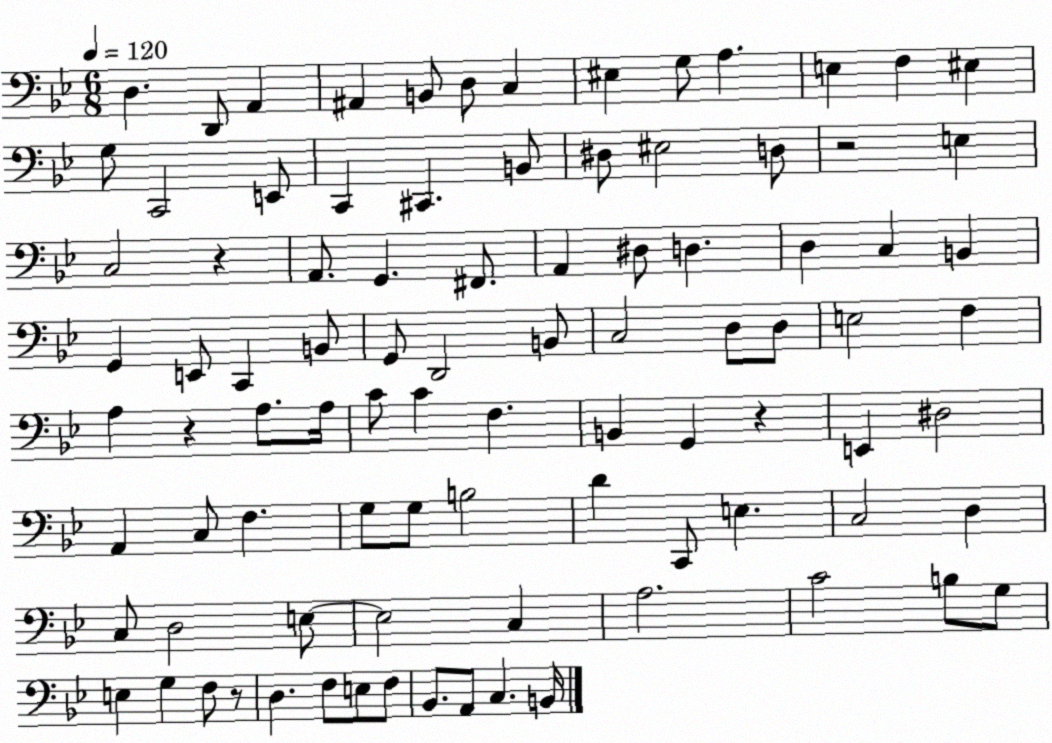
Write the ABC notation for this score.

X:1
T:
M:6/8
L:1/8
Q:1/4=120
K:Bb clef=bass
D,3 D,, A,,2 | ^A,,2 =B,, D, C,2 | ^E,2 G, A,3 | =E,2 F,2 ^E,2 |
G, C,,4 =E,, | C,,2 ^C,,3 =B,, | ^D, ^E,4 =D, | z4 =E,2 |
C,4 z2 | A,,3/2 G,,3 ^F,,3/2 | A,,2 ^D, =D,3 | D,2 C,2 =B,,2 |
G,,2 =E,, C,,2 =B,, | G,, D,,4 =B,, | C,4 D, D, | =E,4 F,2 |
A,2 z2 A,3/2 A,/2 | C C2 F,3 | =B,,2 G,,2 z2 | =E,,2 ^D,4 |
A,,2 C, F,3 | G, G, =B,4 | D2 C,, =E,3 | C,4 D,2 |
C, D,4 =E,- | =E,4 C,2 | A,6 | C4 =B, G, |
=E,2 G,2 F, z | D,3 F, =E, F, | B,,3/2 A,, C,3 =B,,/2 |]